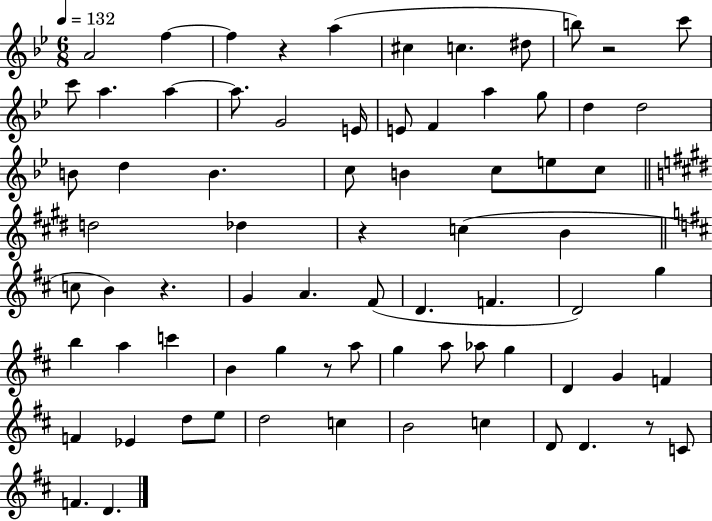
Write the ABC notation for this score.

X:1
T:
M:6/8
L:1/8
Q:1/4=132
K:Bb
A4 f2- | f2 z2 (a2 | ^c2 =c3 ^d | =b) z4 c' |
c' a3 a2- | a3/2 G4 =E/2 | =E F2 a2 g | d2 d4 |
=B d2 =B3 | c =B2 c =e c ||
K:E
=d4 _d2 | z2 (=c2 B2 ||
K:Bm
=c B2) z3 | G2 A3 (F | D3 =F3 | D4) g2 |
b2 a2 =c'2 | B2 g2 z a | g2 a _a g2 | D2 G2 =F2 |
=F2 _E2 d =e | d4 =c2 | B4 =c2 | D D3 z =C |
=F3 D3 |]